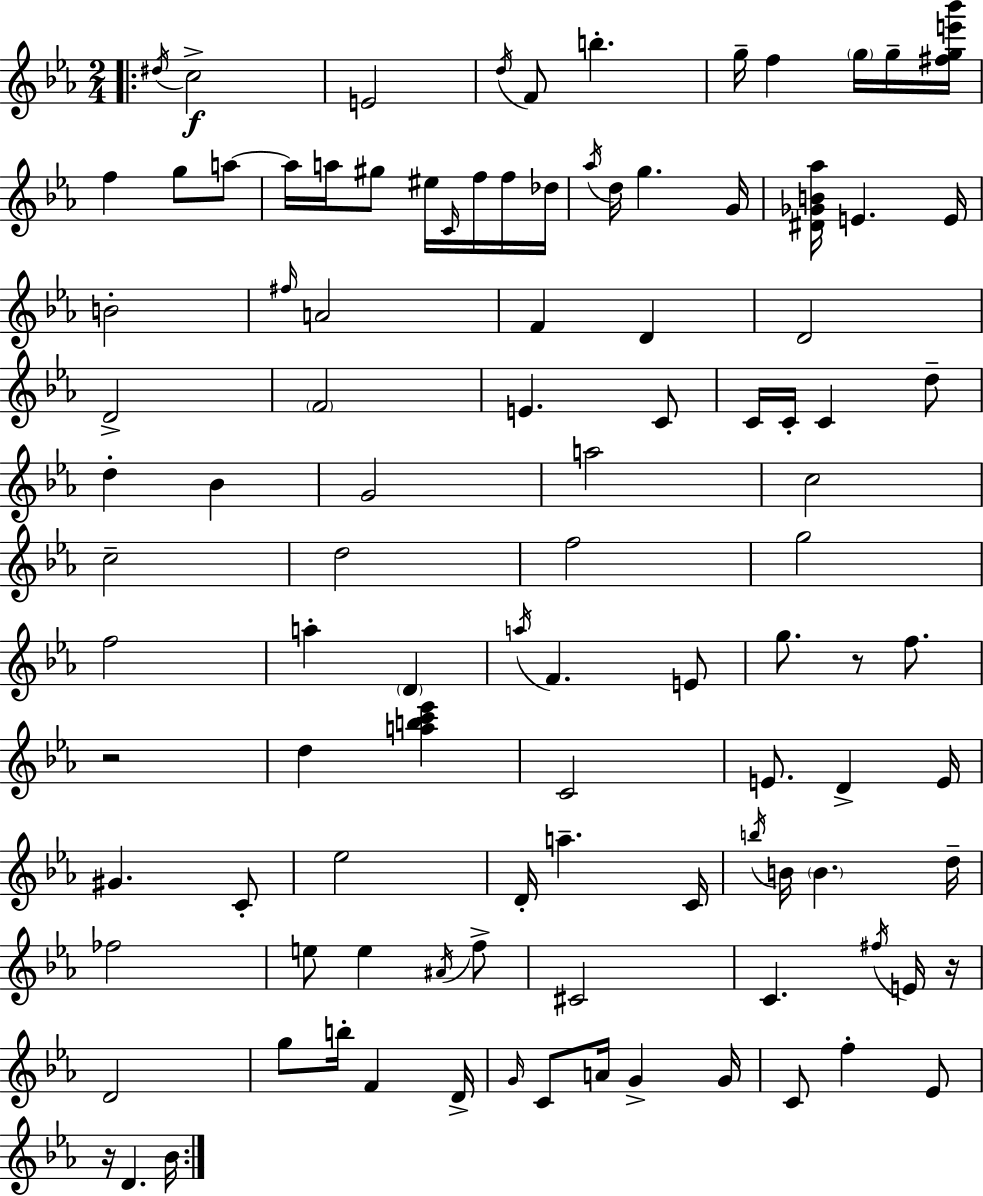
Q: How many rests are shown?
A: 4